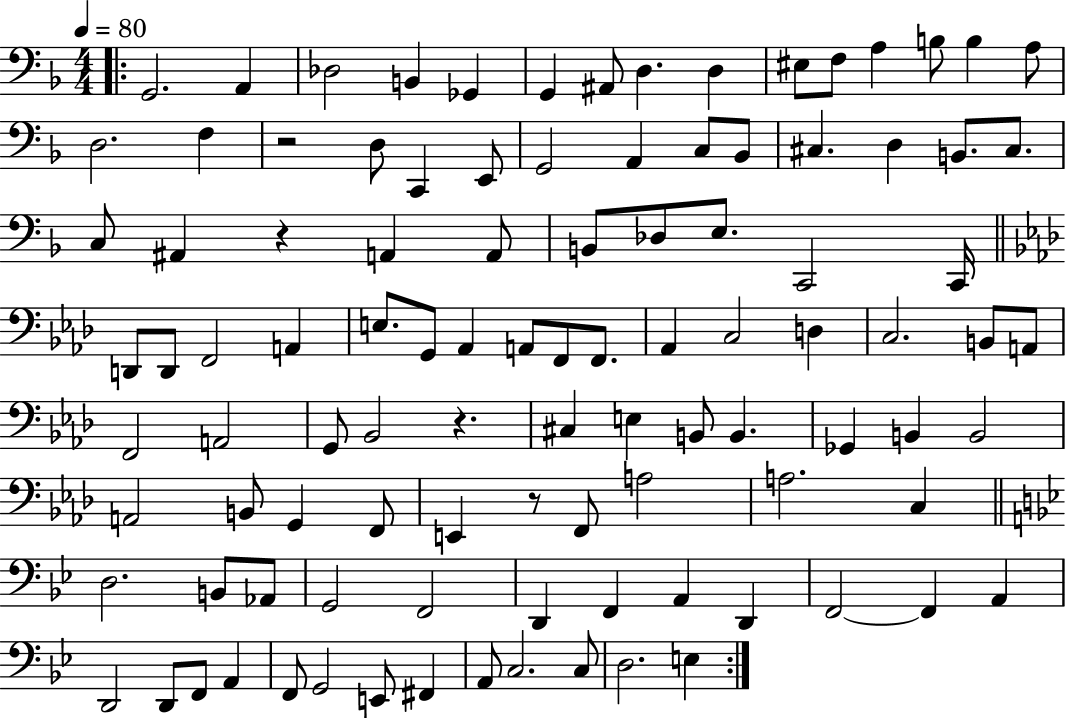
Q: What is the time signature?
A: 4/4